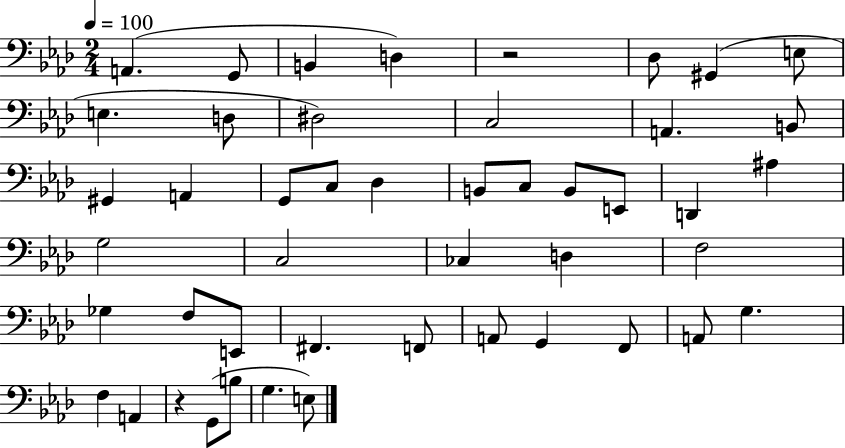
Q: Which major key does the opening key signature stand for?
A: Ab major